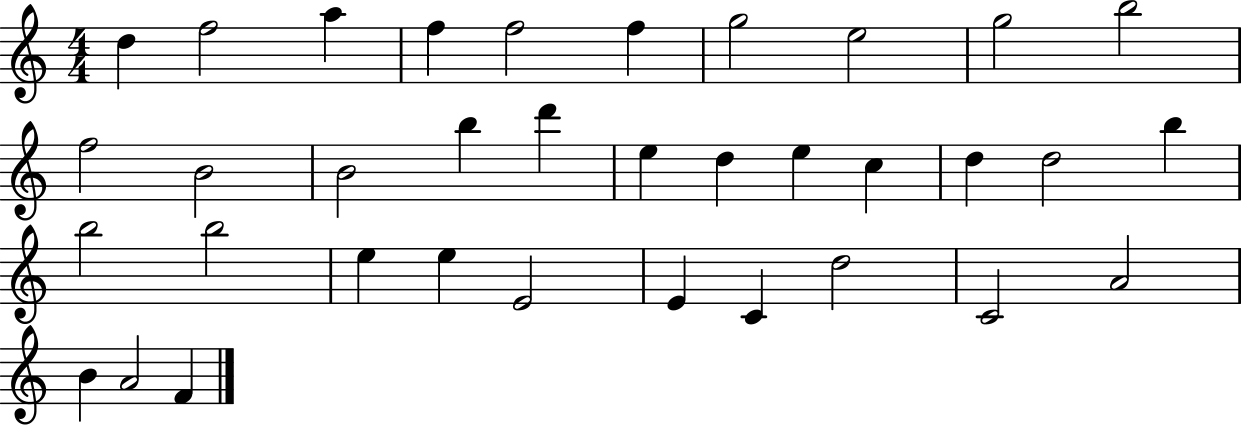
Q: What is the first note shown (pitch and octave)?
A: D5